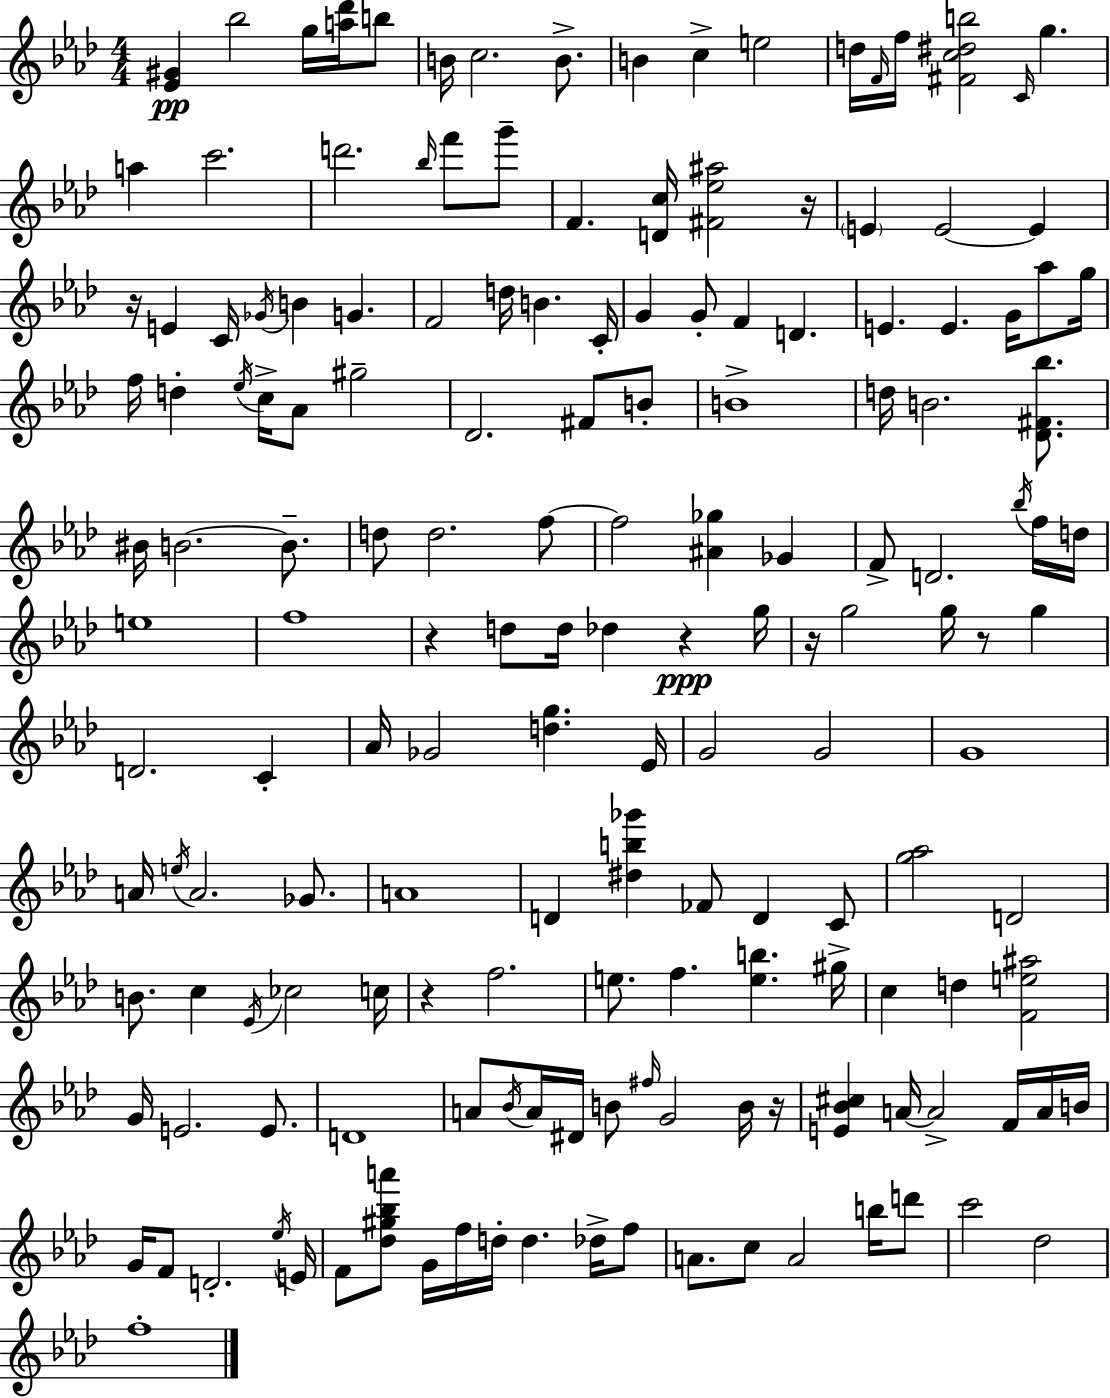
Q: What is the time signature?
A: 4/4